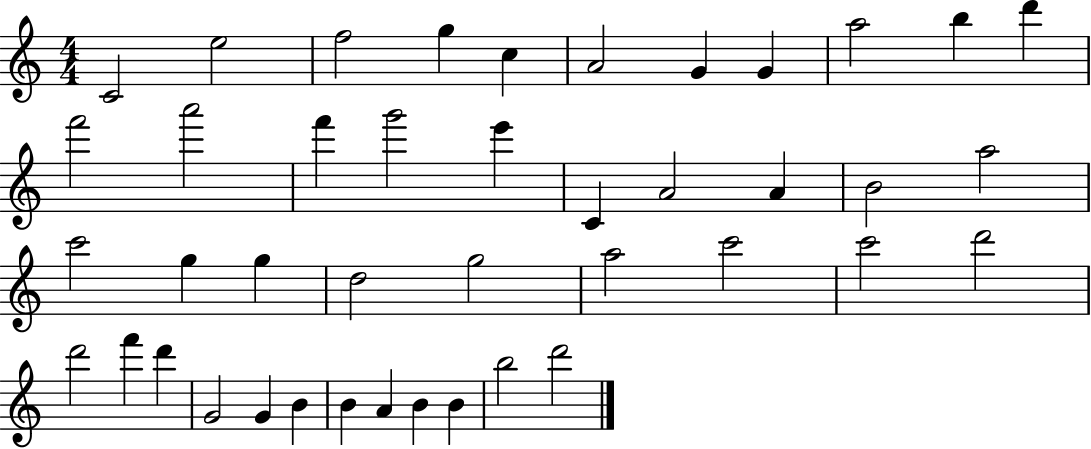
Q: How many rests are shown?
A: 0